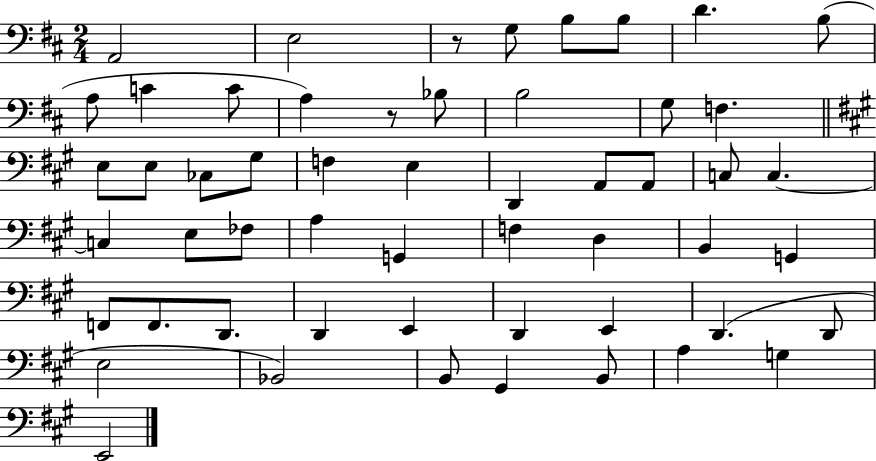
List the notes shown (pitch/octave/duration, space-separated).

A2/h E3/h R/e G3/e B3/e B3/e D4/q. B3/e A3/e C4/q C4/e A3/q R/e Bb3/e B3/h G3/e F3/q. E3/e E3/e Cb3/e G#3/e F3/q E3/q D2/q A2/e A2/e C3/e C3/q. C3/q E3/e Fb3/e A3/q G2/q F3/q D3/q B2/q G2/q F2/e F2/e. D2/e. D2/q E2/q D2/q E2/q D2/q. D2/e E3/h Bb2/h B2/e G#2/q B2/e A3/q G3/q E2/h